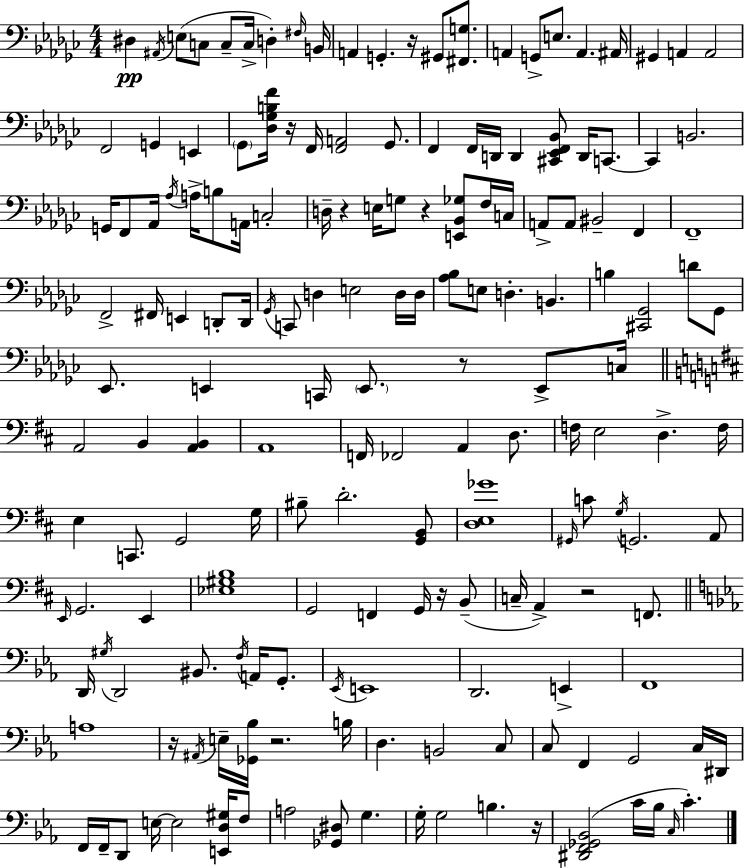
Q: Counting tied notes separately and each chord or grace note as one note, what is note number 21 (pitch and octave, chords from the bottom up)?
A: A2